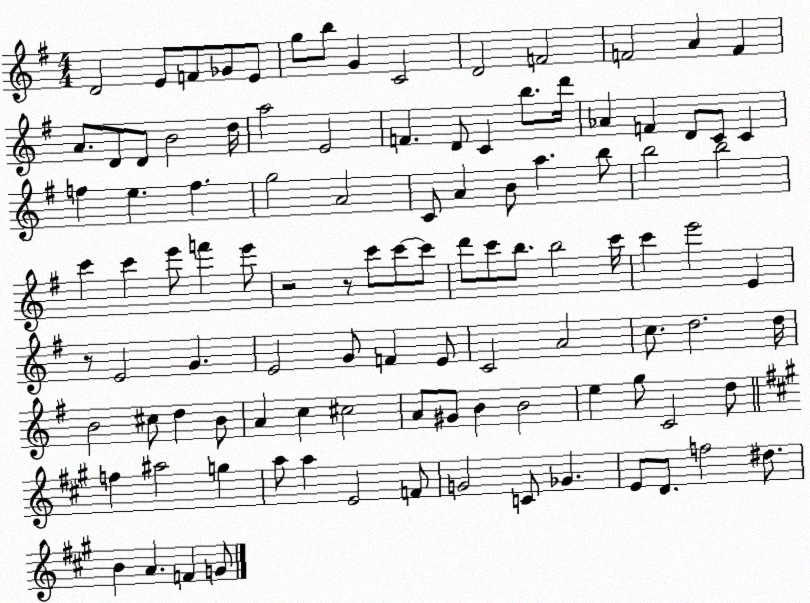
X:1
T:
M:4/4
L:1/8
K:G
D4 E =F _G E | g b G2 C4 | D4 =F4 | =F4 A2 =F2 |
A3/2 D D B4 d/2 | a4 E4 | =F3 D C2 b3/2 d'/2 | _A2 =F2 D C C2 |
=f2 e3 =f3 | g4 A4 | C A2 B a3 b | b4 b4 |
c'2 c'2 e' =f'2 e' | z4 z c' c'- c' | d' c' b3/2 b4 c'/2 | c'2 e'4 E2 |
z E4 G3 | E4 G =F2 E | C4 A4 | c3/2 d6 d/2 |
B4 ^c d2 B | A2 c2 ^c4 | A ^G B2 B4 | e2 g C4 d ||
K:A
=f2 ^a4 =g2 | a a2 E4 =F | =G4 =C _G3 | E D3/2 =f4 ^d3/2 |
B2 A3 =F2 =G |]